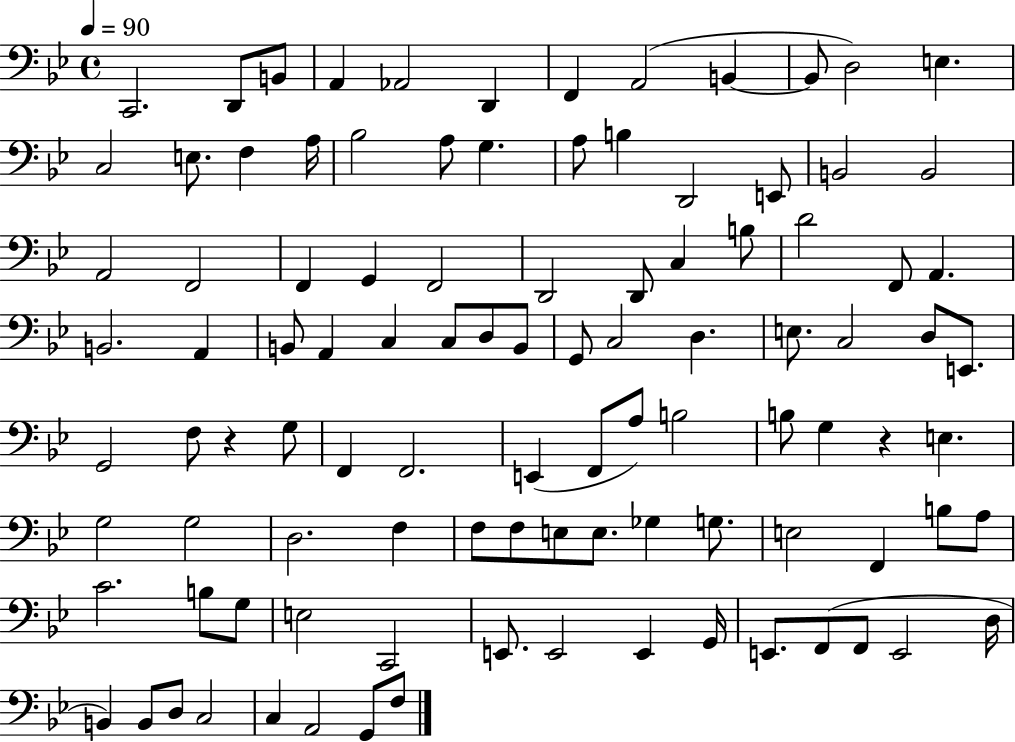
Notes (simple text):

C2/h. D2/e B2/e A2/q Ab2/h D2/q F2/q A2/h B2/q B2/e D3/h E3/q. C3/h E3/e. F3/q A3/s Bb3/h A3/e G3/q. A3/e B3/q D2/h E2/e B2/h B2/h A2/h F2/h F2/q G2/q F2/h D2/h D2/e C3/q B3/e D4/h F2/e A2/q. B2/h. A2/q B2/e A2/q C3/q C3/e D3/e B2/e G2/e C3/h D3/q. E3/e. C3/h D3/e E2/e. G2/h F3/e R/q G3/e F2/q F2/h. E2/q F2/e A3/e B3/h B3/e G3/q R/q E3/q. G3/h G3/h D3/h. F3/q F3/e F3/e E3/e E3/e. Gb3/q G3/e. E3/h F2/q B3/e A3/e C4/h. B3/e G3/e E3/h C2/h E2/e. E2/h E2/q G2/s E2/e. F2/e F2/e E2/h D3/s B2/q B2/e D3/e C3/h C3/q A2/h G2/e F3/e